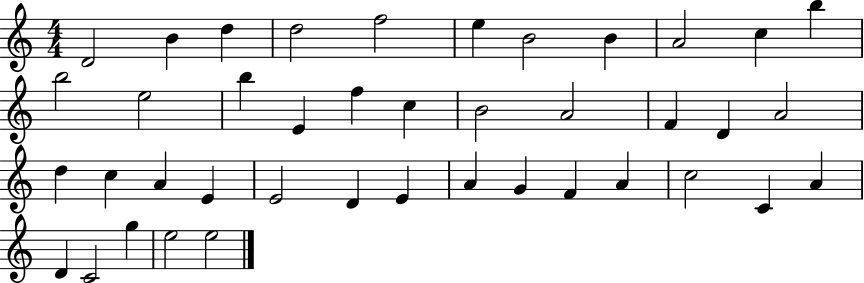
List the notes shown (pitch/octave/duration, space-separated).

D4/h B4/q D5/q D5/h F5/h E5/q B4/h B4/q A4/h C5/q B5/q B5/h E5/h B5/q E4/q F5/q C5/q B4/h A4/h F4/q D4/q A4/h D5/q C5/q A4/q E4/q E4/h D4/q E4/q A4/q G4/q F4/q A4/q C5/h C4/q A4/q D4/q C4/h G5/q E5/h E5/h